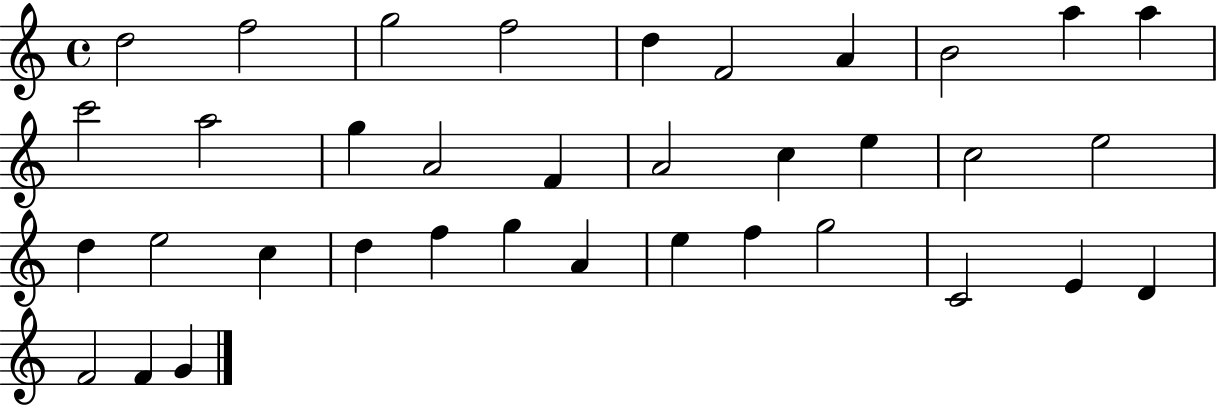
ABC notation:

X:1
T:
M:C
L:1/8
K:C
d4 f4 | g4 f4 | d2 F4 A2 | B4 a2 a2 |
c'4 a4 | g2 A4 F2 | A4 c2 e2 | c4 e4 |
d2 e4 c2 | d2 f2 g2 A2 | e2 f2 g4 | C4 E2 D2 |
F4 F2 G2 |]